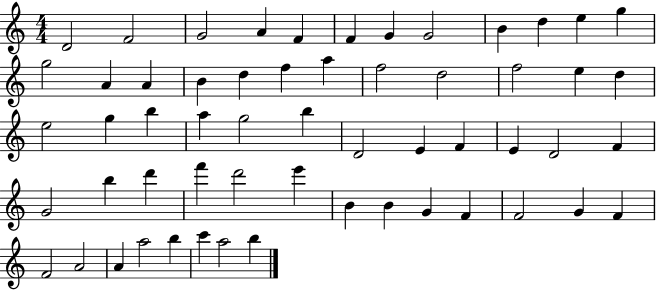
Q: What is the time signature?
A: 4/4